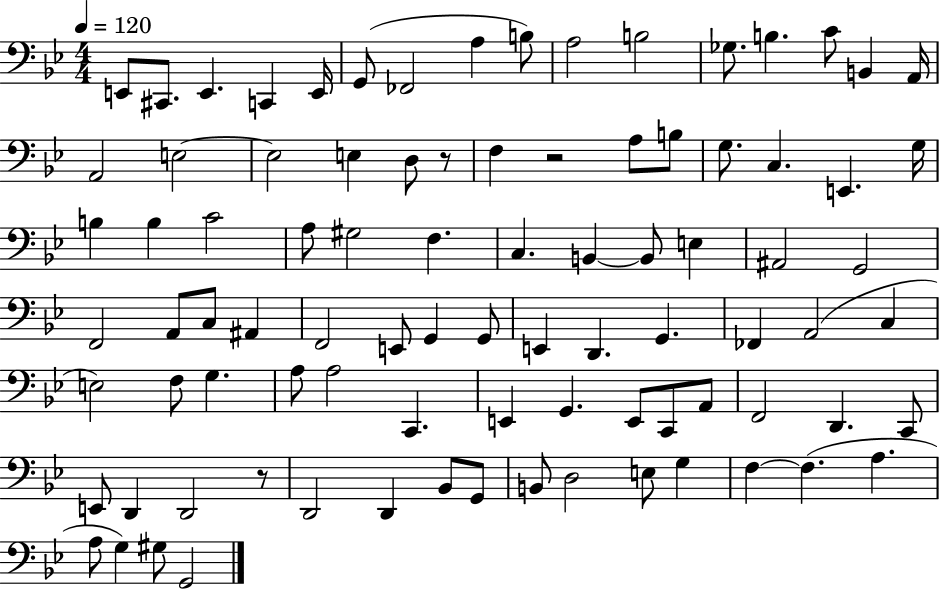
{
  \clef bass
  \numericTimeSignature
  \time 4/4
  \key bes \major
  \tempo 4 = 120
  e,8 cis,8. e,4. c,4 e,16 | g,8( fes,2 a4 b8) | a2 b2 | ges8. b4. c'8 b,4 a,16 | \break a,2 e2~ | e2 e4 d8 r8 | f4 r2 a8 b8 | g8. c4. e,4. g16 | \break b4 b4 c'2 | a8 gis2 f4. | c4. b,4~ b,8 e4 | ais,2 g,2 | \break f,2 a,8 c8 ais,4 | f,2 e,8 g,4 g,8 | e,4 d,4. g,4. | fes,4 a,2( c4 | \break e2) f8 g4. | a8 a2 c,4. | e,4 g,4. e,8 c,8 a,8 | f,2 d,4. c,8 | \break e,8 d,4 d,2 r8 | d,2 d,4 bes,8 g,8 | b,8 d2 e8 g4 | f4~ f4.( a4. | \break a8 g4) gis8 g,2 | \bar "|."
}